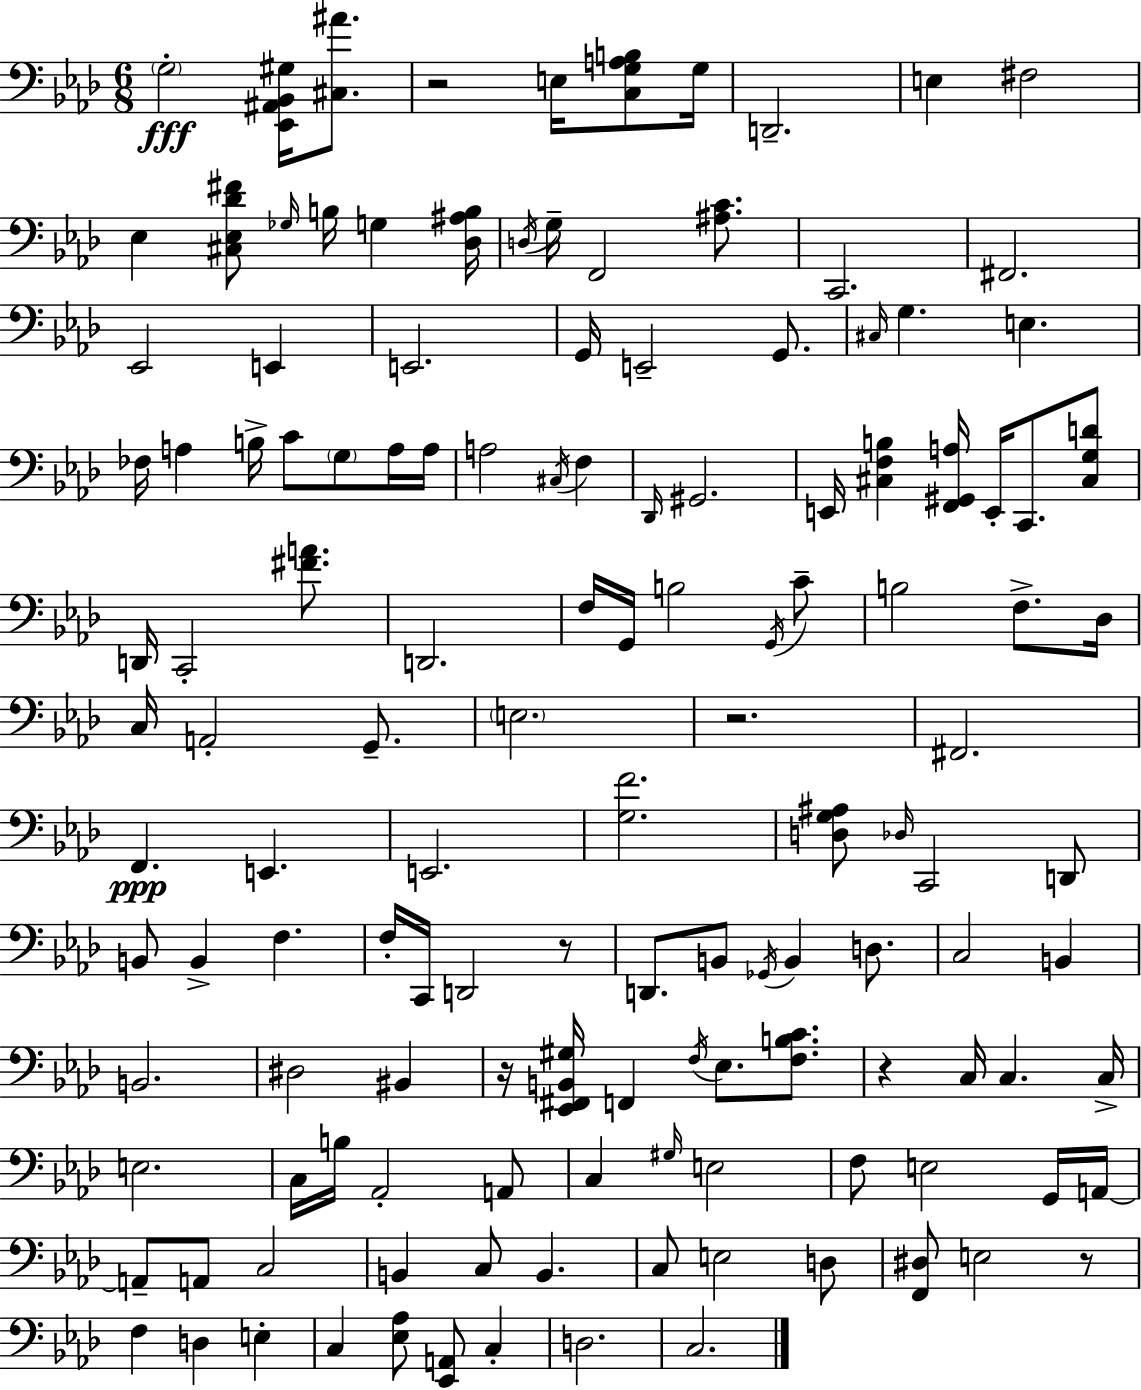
G3/h [Eb2,A#2,Bb2,G#3]/s [C#3,A#4]/e. R/h E3/s [C3,G3,A3,B3]/e G3/s D2/h. E3/q F#3/h Eb3/q [C#3,Eb3,Db4,F#4]/e {Gb3/s} B3/s G3/q [Db3,A#3,B3]/s {D3/s} G3/s F2/h [A#3,C4]/e. C2/h. F#2/h. Eb2/h E2/q E2/h. G2/s E2/h G2/e. {C#3/s} G3/q. E3/q. Fb3/s A3/q B3/s C4/e G3/e A3/s A3/s A3/h {C#3/s} F3/q {Db2/s} G#2/h. E2/s [C#3,F3,B3]/q [F2,G#2,A3]/s E2/s C2/e. [C#3,G3,D4]/e D2/s C2/h [F#4,A4]/e. D2/h. F3/s G2/s B3/h {G2/s} C4/e B3/h F3/e. Db3/s C3/s A2/h G2/e. E3/h. R/h. F#2/h. F2/q. E2/q. E2/h. [G3,F4]/h. [D3,G3,A#3]/e {Db3/s} C2/h D2/e B2/e B2/q F3/q. F3/s C2/s D2/h R/e D2/e. B2/e {Gb2/s} B2/q D3/e. C3/h B2/q B2/h. D#3/h B#2/q R/s [Eb2,F#2,B2,G#3]/s F2/q {F3/s} Eb3/e. [F3,B3,C4]/e. R/q C3/s C3/q. C3/s E3/h. C3/s B3/s Ab2/h A2/e C3/q {G#3/s} E3/h F3/e E3/h G2/s A2/s A2/e A2/e C3/h B2/q C3/e B2/q. C3/e E3/h D3/e [F2,D#3]/e E3/h R/e F3/q D3/q E3/q C3/q [Eb3,Ab3]/e [Eb2,A2]/e C3/q D3/h. C3/h.